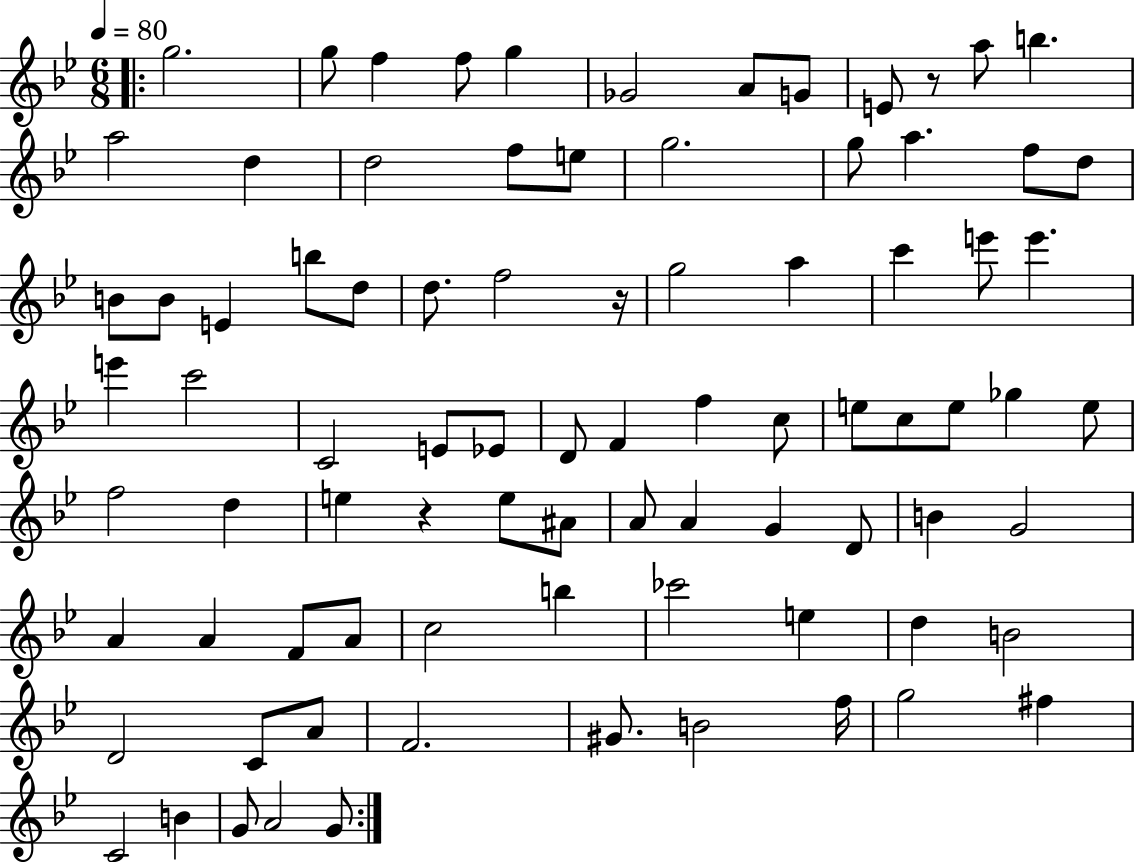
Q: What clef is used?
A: treble